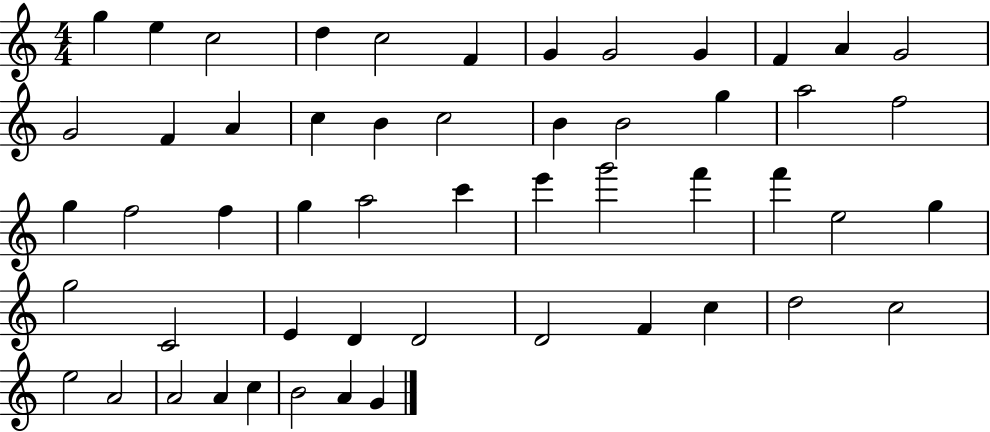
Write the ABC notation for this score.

X:1
T:
M:4/4
L:1/8
K:C
g2 e2 c4 | d2 c4 F2 | G2 G4 G2 | F2 A2 G4 |
G4 F2 A2 | c2 B2 c4 | B2 B4 g2 | a4 f4 |
g2 f4 f2 | g2 a4 c'2 | e'2 g'4 f'2 | f'2 e4 g2 |
g4 C4 | E2 D2 D4 | D4 F2 c2 | d4 c4 |
e4 A4 | A4 A2 c2 | B4 A2 G2 |]